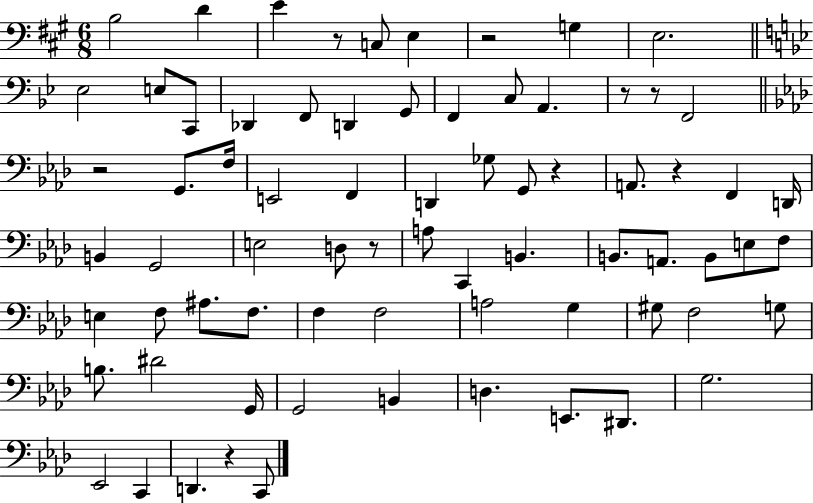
X:1
T:
M:6/8
L:1/8
K:A clef=bass
B,4 D2 | E2 z =C, E,2 | z4 =G,2 | E,6 ||
K:Bb clef=bass
E,4 =E, C,, | _D,,2 F,, =D,,2 G,, | F,,2 C, A,,3 | z z F,,4 ||
K:Fm clef=bass
z4 G,,3/2 F,/2 | =E,,4 F,,2 | =D,,2 _G, =G,, z2 | =A,,3/2 z2 F,,2 =D,,/2 |
=B,,2 G,,4 | =E,4 =D, z | =A, C,,2 =B,,3 | =B,,3/2 =A,,3/2 =B,, =E, F, |
=E,2 F, ^A,3/2 F,3/2 | F,2 F,4 | =A,4 G,2 | ^G, F,4 =G, |
=B,3/2 ^D4 G,,/2 | G,,4 =B,,2 | =D,3 =E,,3/2 ^D,,3/2 | G,6 |
E,,4 C,,2 | =D,,3 z2 C,, |]